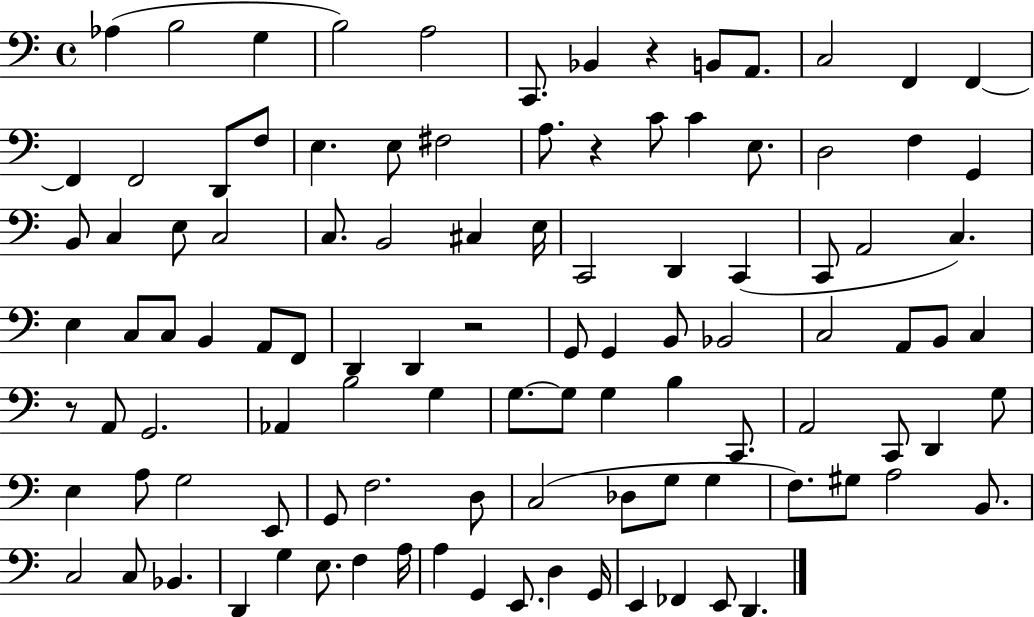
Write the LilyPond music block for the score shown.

{
  \clef bass
  \time 4/4
  \defaultTimeSignature
  \key c \major
  aes4( b2 g4 | b2) a2 | c,8. bes,4 r4 b,8 a,8. | c2 f,4 f,4~ | \break f,4 f,2 d,8 f8 | e4. e8 fis2 | a8. r4 c'8 c'4 e8. | d2 f4 g,4 | \break b,8 c4 e8 c2 | c8. b,2 cis4 e16 | c,2 d,4 c,4( | c,8 a,2 c4.) | \break e4 c8 c8 b,4 a,8 f,8 | d,4 d,4 r2 | g,8 g,4 b,8 bes,2 | c2 a,8 b,8 c4 | \break r8 a,8 g,2. | aes,4 b2 g4 | g8.~ g8 g4 b4 c,8. | a,2 c,8 d,4 g8 | \break e4 a8 g2 e,8 | g,8 f2. d8 | c2( des8 g8 g4 | f8.) gis8 a2 b,8. | \break c2 c8 bes,4. | d,4 g4 e8. f4 a16 | a4 g,4 e,8. d4 g,16 | e,4 fes,4 e,8 d,4. | \break \bar "|."
}